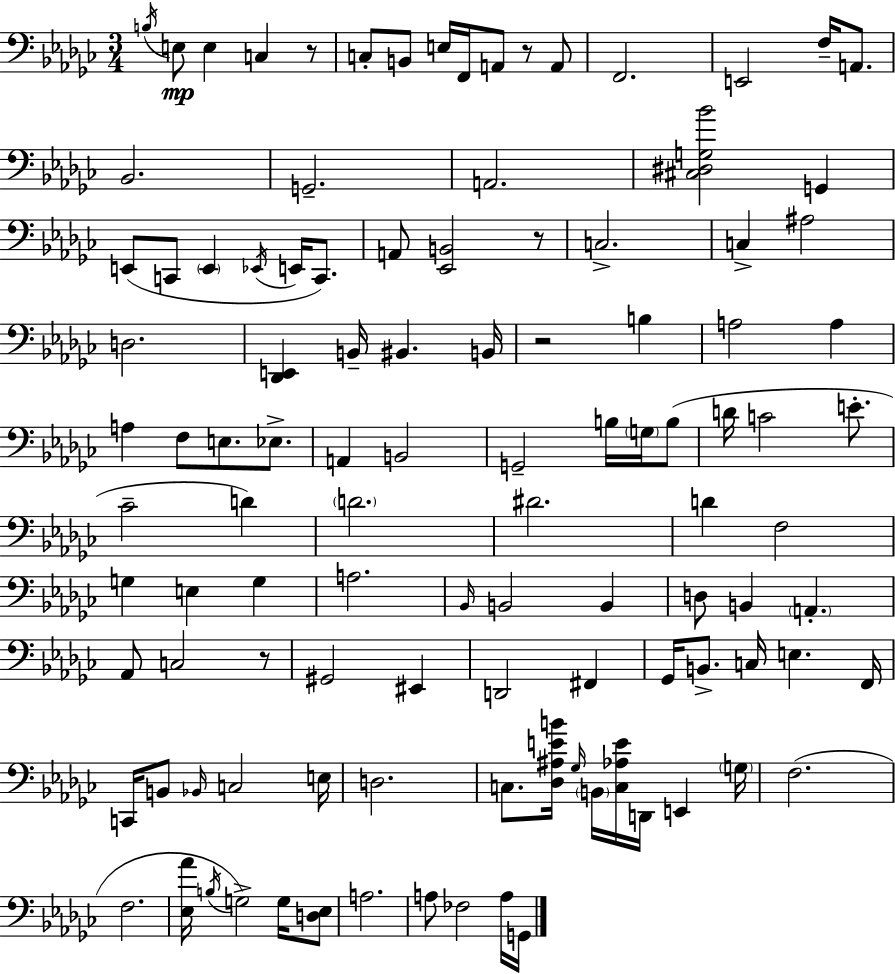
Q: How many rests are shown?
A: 5